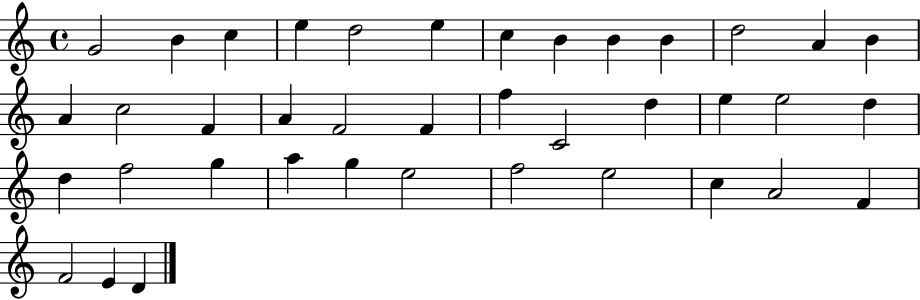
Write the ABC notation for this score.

X:1
T:
M:C
L:1/8
K:C
G4 B2 c2 | e2 d4 e2 | c2 B2 B2 B2 | d4 A2 B2 |
A2 c4 F2 | A2 F4 F2 | f2 C4 d2 | e2 e4 d2 |
d2 f4 g2 | a2 g2 e4 | f4 e4 | c2 A4 F2 |
F4 E2 D2 |]